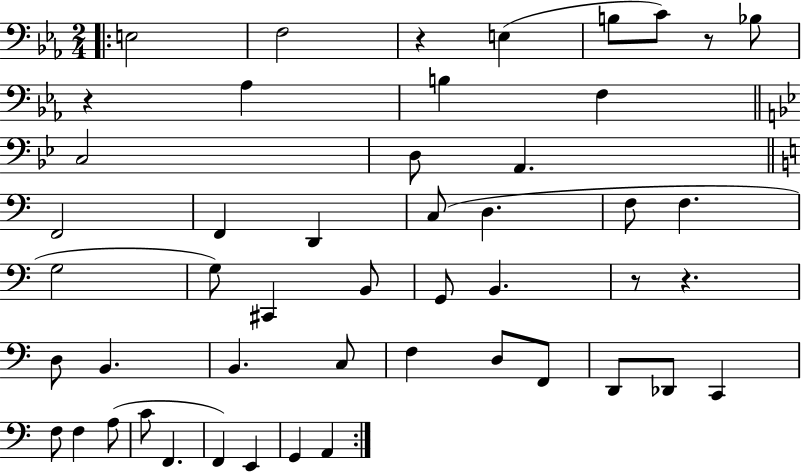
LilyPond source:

{
  \clef bass
  \numericTimeSignature
  \time 2/4
  \key ees \major
  \repeat volta 2 { \bar ".|:" e2 | f2 | r4 e4( | b8 c'8) r8 bes8 | \break r4 aes4 | b4 f4 | \bar "||" \break \key bes \major c2 | d8 a,4. | \bar "||" \break \key c \major f,2 | f,4 d,4 | c8( d4. | f8 f4. | \break g2 | g8) cis,4 b,8 | g,8 b,4. | r8 r4. | \break d8 b,4. | b,4. c8 | f4 d8 f,8 | d,8 des,8 c,4 | \break f8 f4 a8( | c'8 f,4. | f,4) e,4 | g,4 a,4 | \break }
}